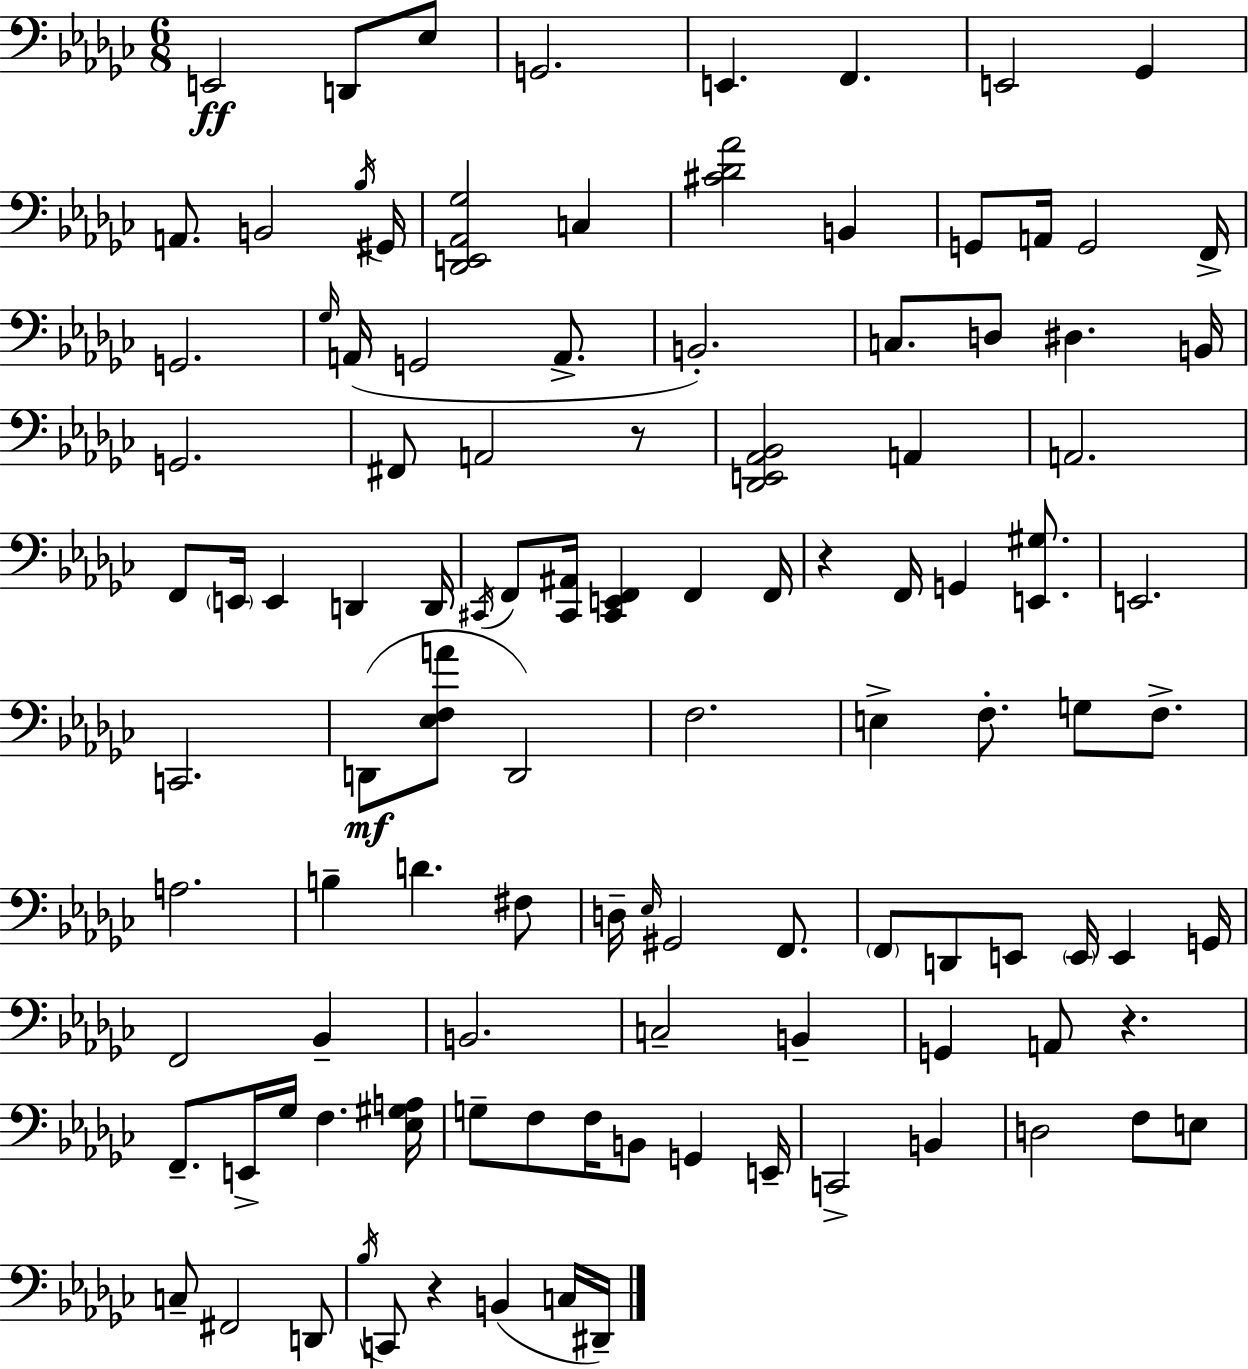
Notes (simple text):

E2/h D2/e Eb3/e G2/h. E2/q. F2/q. E2/h Gb2/q A2/e. B2/h {Bb3/s} G#2/s [Db2,E2,Ab2,Gb3]/h C3/q [C#4,Db4,Ab4]/h B2/q G2/e A2/s G2/h F2/s G2/h. {Gb3/s} A2/s G2/h A2/e. B2/h. C3/e. D3/e D#3/q. B2/s G2/h. F#2/e A2/h R/e [Db2,E2,Ab2,Bb2]/h A2/q A2/h. F2/e E2/s E2/q D2/q D2/s {C#2/s} F2/e [C#2,A#2]/s [C#2,E2,F2]/q F2/q F2/s R/q F2/s G2/q [E2,G#3]/e. E2/h. C2/h. D2/e [Eb3,F3,A4]/e D2/h F3/h. E3/q F3/e. G3/e F3/e. A3/h. B3/q D4/q. F#3/e D3/s {Eb3/s} G#2/h F2/e. F2/e D2/e E2/e E2/s E2/q G2/s F2/h Bb2/q B2/h. C3/h B2/q G2/q A2/e R/q. F2/e. E2/s Gb3/s F3/q. [Eb3,G#3,A3]/s G3/e F3/e F3/s B2/e G2/q E2/s C2/h B2/q D3/h F3/e E3/e C3/e F#2/h D2/e {Bb3/s} C2/e R/q B2/q C3/s D#2/s